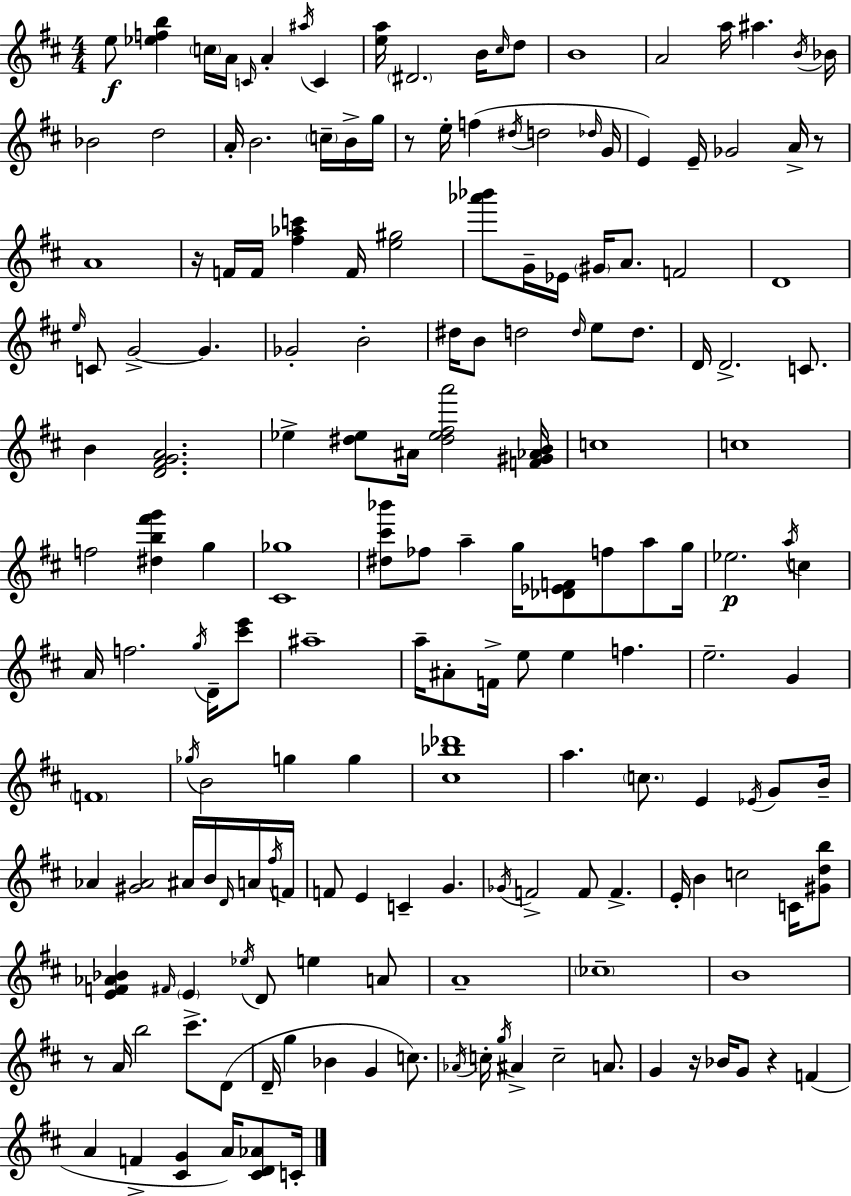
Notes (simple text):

E5/e [Eb5,F5,B5]/q C5/s A4/s {C4/s} A4/q {A#5/s} C4/q [E5,A5]/s D#4/h. B4/s {C#5/s} D5/e B4/w A4/h A5/s A#5/q. {B4/s} Bb4/s Bb4/h D5/h A4/s B4/h. C5/s B4/s G5/s R/e E5/s F5/q {D#5/s} D5/h {Db5/s} G4/s E4/q E4/s Gb4/h A4/s R/e A4/w R/s F4/s F4/s [F#5,Ab5,C6]/q F4/s [E5,G#5]/h [Ab6,Bb6]/e G4/s Eb4/s G#4/s A4/e. F4/h D4/w {E5/s} C4/e G4/h G4/q. Gb4/h B4/h D#5/s B4/e D5/h {D5/s} E5/e D5/e. D4/s D4/h. C4/e. B4/q [D4,F#4,G4,A4]/h. Eb5/q [D#5,Eb5]/e A#4/s [D#5,Eb5,F#5,A6]/h [F4,G#4,Ab4,B4]/s C5/w C5/w F5/h [D#5,B5,F#6,G6]/q G5/q [C#4,Gb5]/w [D#5,C#6,Bb6]/e Fb5/e A5/q G5/s [Db4,Eb4,F4]/e F5/e A5/e G5/s Eb5/h. {A5/s} C5/q A4/s F5/h. {G5/s} D4/s [C#6,E6]/e A#5/w A5/s A#4/e F4/s E5/e E5/q F5/q. E5/h. G4/q F4/w {Gb5/s} B4/h G5/q G5/q [C#5,Bb5,Db6]/w A5/q. C5/e. E4/q {Eb4/s} G4/e B4/s Ab4/q [G#4,Ab4]/h A#4/s B4/s {D4/s} A4/s {F#5/s} F4/s F4/e E4/q C4/q G4/q. {Gb4/s} F4/h F4/e F4/q. E4/s B4/q C5/h C4/s [G#4,D5,B5]/e [E4,F4,Ab4,Bb4]/q {F#4/s} E4/q {Eb5/s} D4/e E5/q A4/e A4/w Cb5/w B4/w R/e A4/s B5/h C#6/e. D4/e D4/s G5/q Bb4/q G4/q C5/e. {Ab4/s} C5/s {G5/s} A#4/q C5/h A4/e. G4/q R/s Bb4/s G4/e R/q F4/q A4/q F4/q [C#4,G4]/q A4/s [C#4,D4,Ab4]/e C4/s